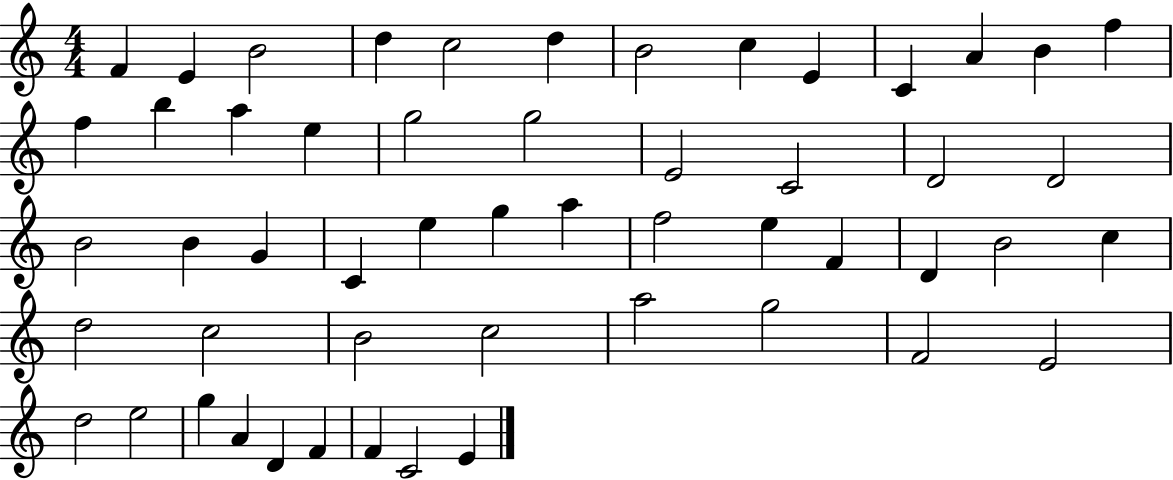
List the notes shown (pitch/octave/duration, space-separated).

F4/q E4/q B4/h D5/q C5/h D5/q B4/h C5/q E4/q C4/q A4/q B4/q F5/q F5/q B5/q A5/q E5/q G5/h G5/h E4/h C4/h D4/h D4/h B4/h B4/q G4/q C4/q E5/q G5/q A5/q F5/h E5/q F4/q D4/q B4/h C5/q D5/h C5/h B4/h C5/h A5/h G5/h F4/h E4/h D5/h E5/h G5/q A4/q D4/q F4/q F4/q C4/h E4/q